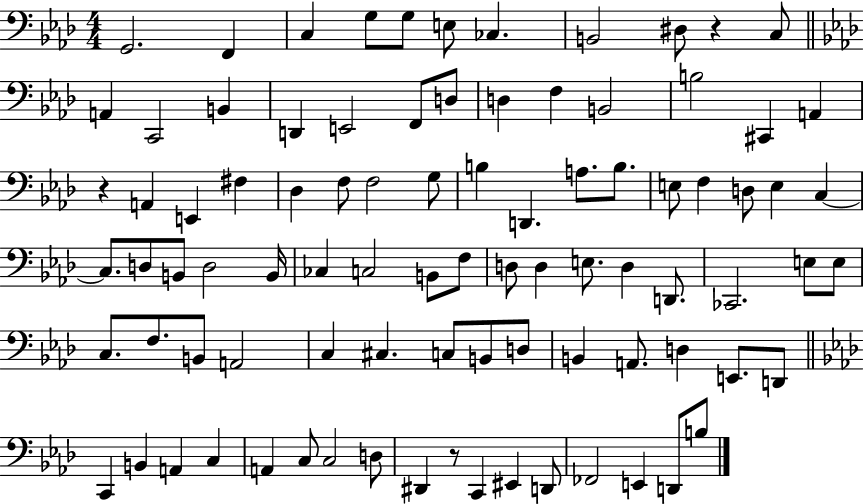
G2/h. F2/q C3/q G3/e G3/e E3/e Cb3/q. B2/h D#3/e R/q C3/e A2/q C2/h B2/q D2/q E2/h F2/e D3/e D3/q F3/q B2/h B3/h C#2/q A2/q R/q A2/q E2/q F#3/q Db3/q F3/e F3/h G3/e B3/q D2/q. A3/e. B3/e. E3/e F3/q D3/e E3/q C3/q C3/e. D3/e B2/e D3/h B2/s Cb3/q C3/h B2/e F3/e D3/e D3/q E3/e. D3/q D2/e. Cb2/h. E3/e E3/e C3/e. F3/e. B2/e A2/h C3/q C#3/q. C3/e B2/e D3/e B2/q A2/e. D3/q E2/e. D2/e C2/q B2/q A2/q C3/q A2/q C3/e C3/h D3/e D#2/q R/e C2/q E#2/q D2/e Fb2/h E2/q D2/e B3/e